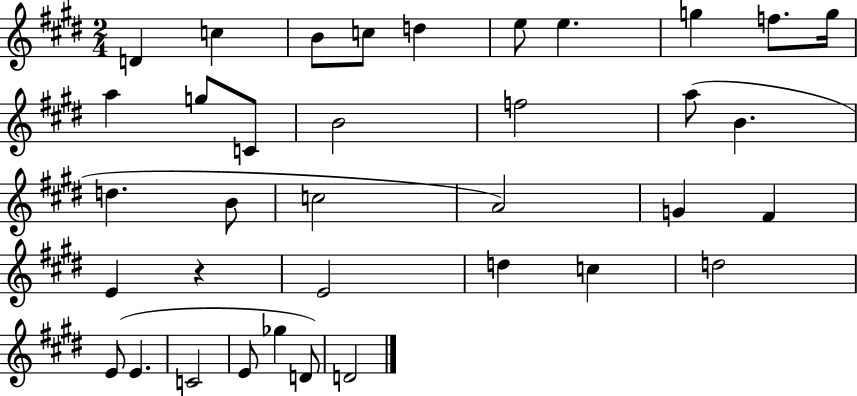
X:1
T:
M:2/4
L:1/8
K:E
=D2 =c2 | B =c =d2 | e e3 | =g2 =f3/2 =g/2 |
a2 =g =C | B4 | =f4 | (a B3 |
=d3 B | =c4 | A4) | =G2 F2 |
E2 z2 | E4 | =d2 =c2 | =d4 |
(E E3 | =C4 | E _g2 =D) | =D4 |]